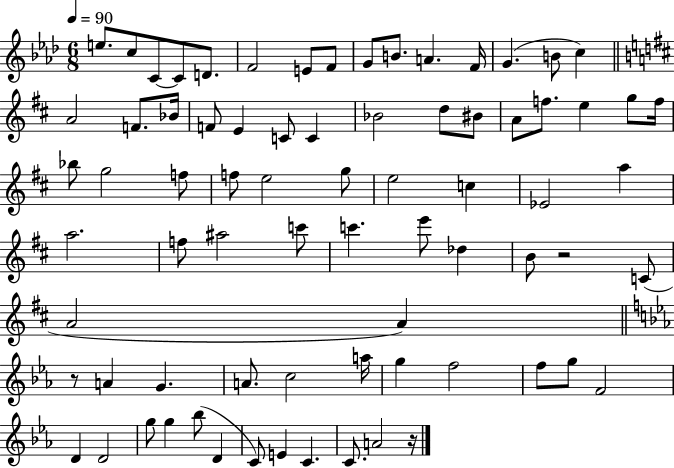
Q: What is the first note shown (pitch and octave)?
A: E5